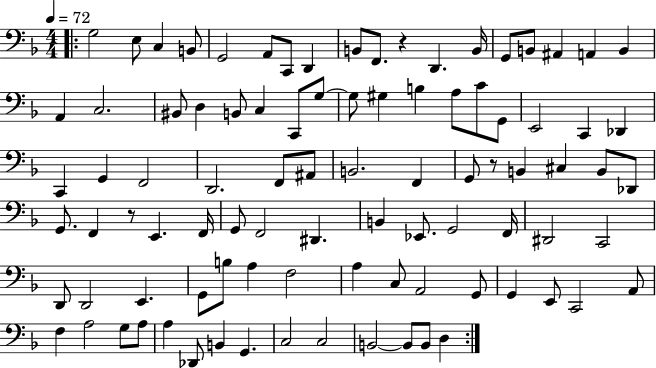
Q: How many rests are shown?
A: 3